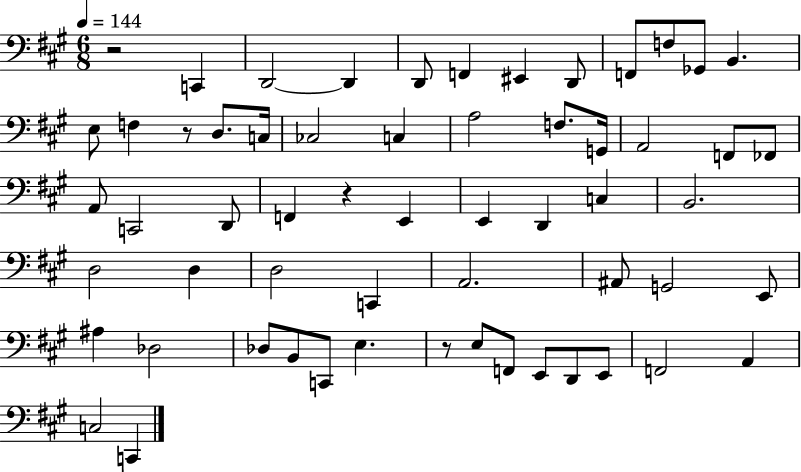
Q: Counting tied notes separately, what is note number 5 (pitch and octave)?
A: F2